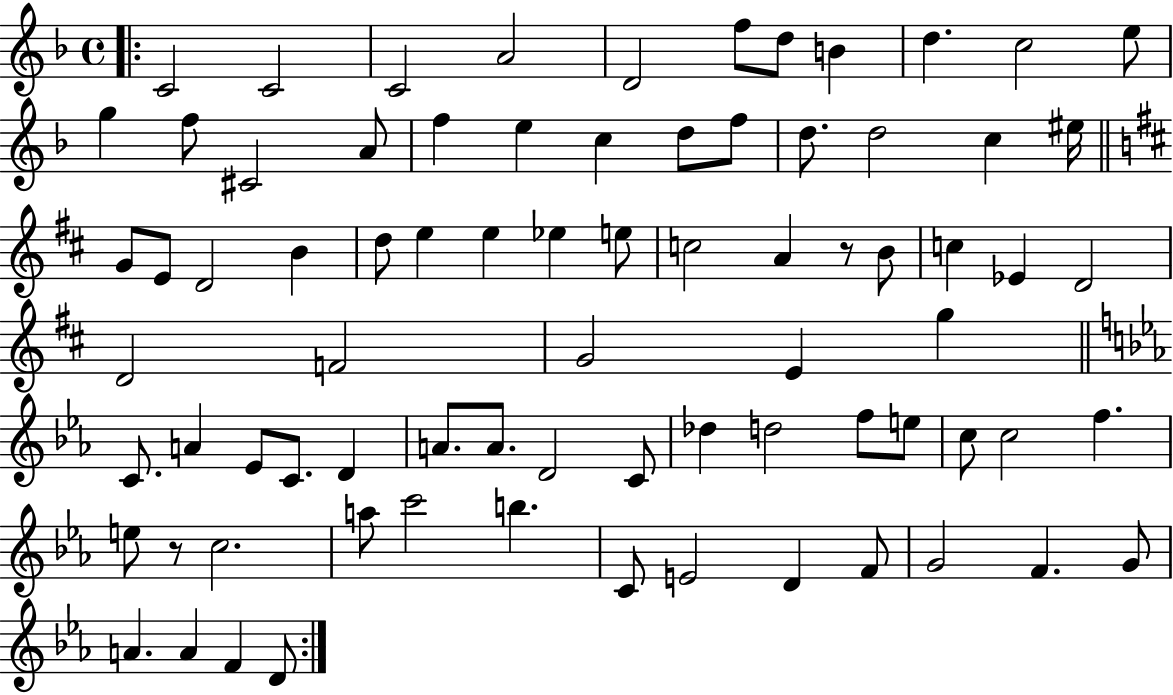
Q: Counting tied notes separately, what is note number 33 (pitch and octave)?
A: E5